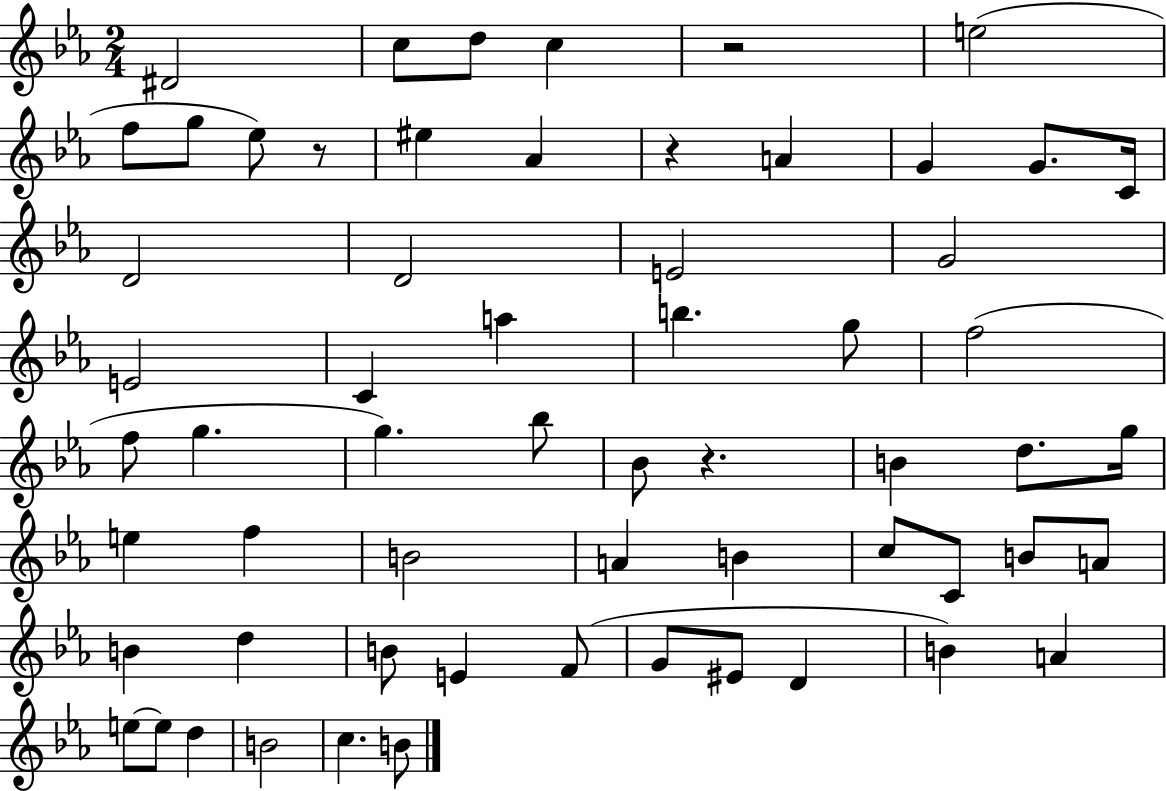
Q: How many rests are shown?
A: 4